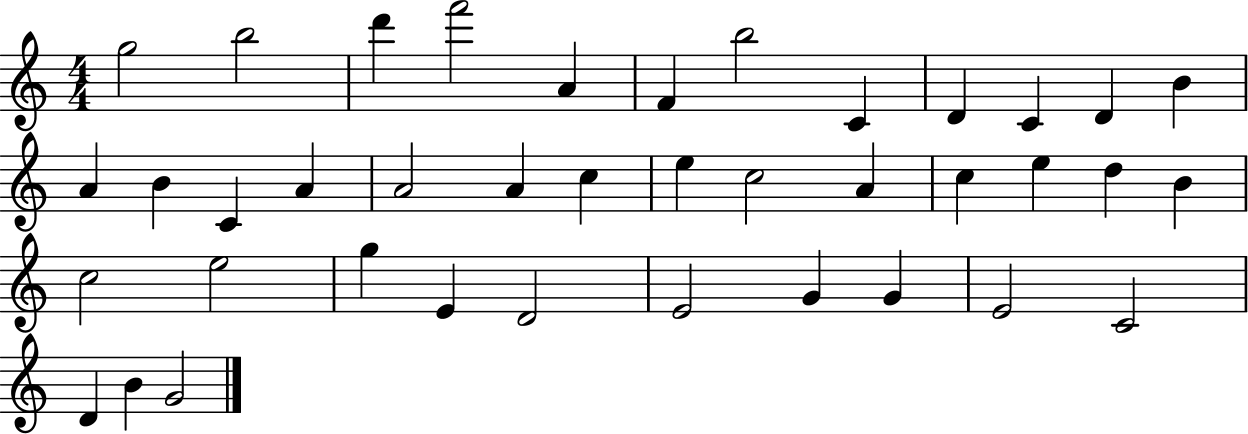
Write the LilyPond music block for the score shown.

{
  \clef treble
  \numericTimeSignature
  \time 4/4
  \key c \major
  g''2 b''2 | d'''4 f'''2 a'4 | f'4 b''2 c'4 | d'4 c'4 d'4 b'4 | \break a'4 b'4 c'4 a'4 | a'2 a'4 c''4 | e''4 c''2 a'4 | c''4 e''4 d''4 b'4 | \break c''2 e''2 | g''4 e'4 d'2 | e'2 g'4 g'4 | e'2 c'2 | \break d'4 b'4 g'2 | \bar "|."
}